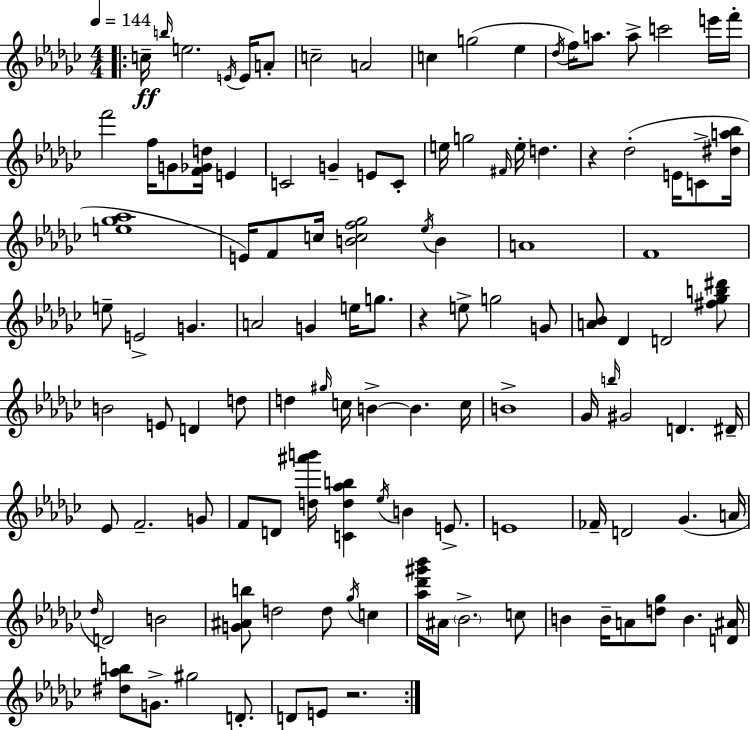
X:1
T:
M:4/4
L:1/8
Q:1/4=144
K:Ebm
|: !ff!!tenuto!=c/2 {=b/2} =e6 {/=E/2} =E/2 .=A | !tenuto!=c4 =A4 | =c2 (=g4 e2 | {/d/2} f/2) =a3/2 !accent!=a =c'4 =e'/2 .f'/2 |
f'4 f/2 =G [F_G=d]/2 =E2 | =C4 !tenuto!=G2 =E .=C | =e/2 =g4 {^F/2} .=e/2 =d3 | z2 (.d4 =E/2 !accent!=C [^d=ab]/2 |
[=ega]8 | =E/2) F =c/2 [=B=cfg]4 {/_e/2} =B2 | =A8 | F8 |
!tenuto!=e !accent!=E4 =G3 | =A4 =G2 =e/2 =g3/2 | z2 !accent!=e =g4 =G | [=AB] D2 =D4 [^fg=b^d'] |
=B4 =E =D2 =d | =d2 {^g/2} =c/2 !accent!=B2- =B3 =c/2 | !accent!=B8 | G/2 {=b/2} ^G4 =D3 !tenuto!^D/2 |
E !tenuto!F6 =G | F =D [=d^a'=b']/2 [=C=d_a=b]2 {/e/2} =B2 !accent!=E3/2 | =E8 | !tenuto!_F/2 =D4 (G3 =A/2 |
{d/2} =D4) =B4 | [=G^A=b] =d4 =d {/_g/2} =c2 | [ad'^g'b']/2 ^A/2 !accent!B6 =c | =B2 !tenuto!=B/2 =A [=dg] =B3 [=D^A]/2 |
[^da=b] !accent!=G3/2 ^g4 .=D3/2 | =D =E z6 :|